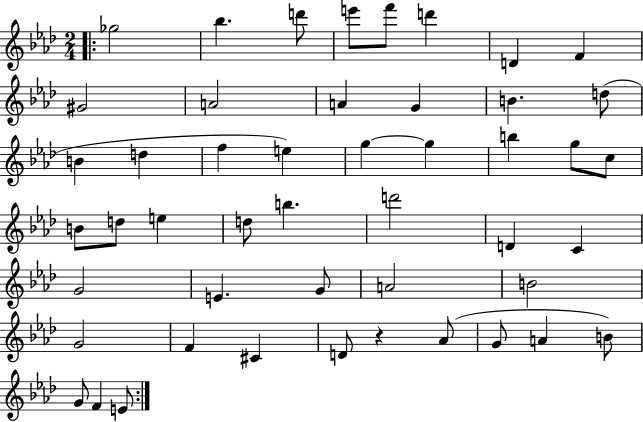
{
  \clef treble
  \numericTimeSignature
  \time 2/4
  \key aes \major
  \repeat volta 2 { \bar ".|:" ges''2 | bes''4. d'''8 | e'''8 f'''8 d'''4 | d'4 f'4 | \break gis'2 | a'2 | a'4 g'4 | b'4. d''8( | \break b'4 d''4 | f''4 e''4) | g''4~ g''4 | b''4 g''8 c''8 | \break b'8 d''8 e''4 | d''8 b''4. | d'''2 | d'4 c'4 | \break g'2 | e'4. g'8 | a'2 | b'2 | \break g'2 | f'4 cis'4 | d'8 r4 aes'8( | g'8 a'4 b'8) | \break g'8 f'4 e'8 | }
}